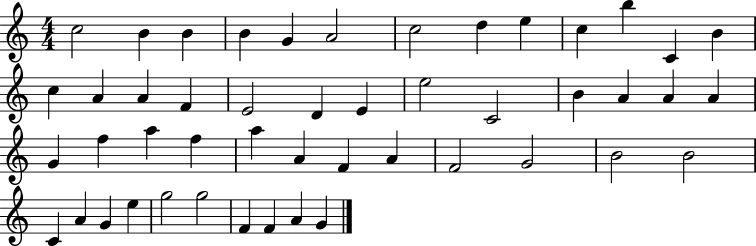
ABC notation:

X:1
T:
M:4/4
L:1/8
K:C
c4 B2 B2 | B2 G2 A4 | c4 d2 e2 | c2 b2 C2 B2 |
c2 A2 A2 F2 | E4 D2 E2 | e4 C4 | B2 A2 A2 A2 |
G2 f2 a2 f2 | a2 A2 F2 A2 | F4 G4 | B4 B4 |
C2 A2 G2 e2 | g4 g4 | F2 F2 A2 G2 |]